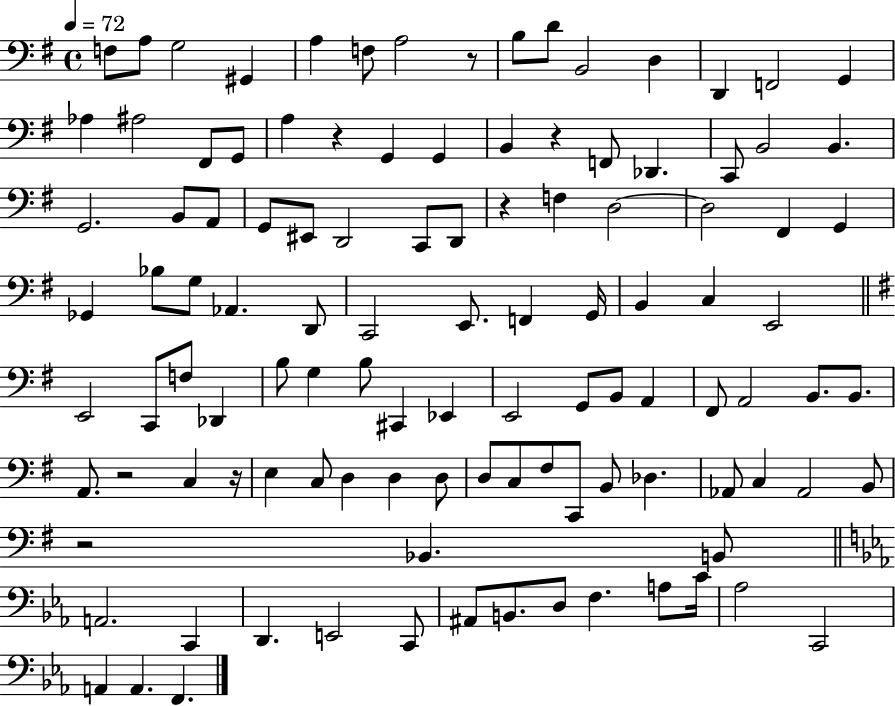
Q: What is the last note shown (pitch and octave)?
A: F2